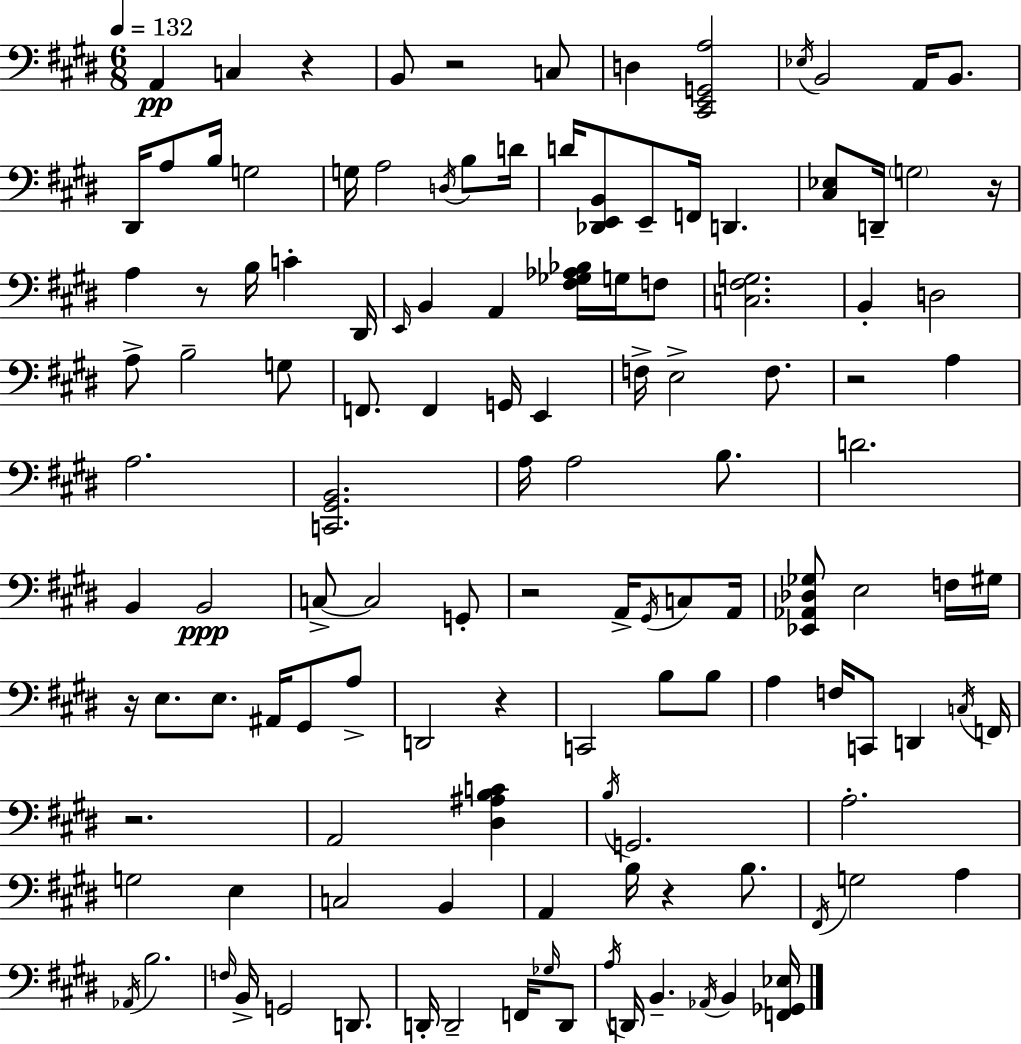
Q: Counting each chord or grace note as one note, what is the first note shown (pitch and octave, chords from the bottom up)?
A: A2